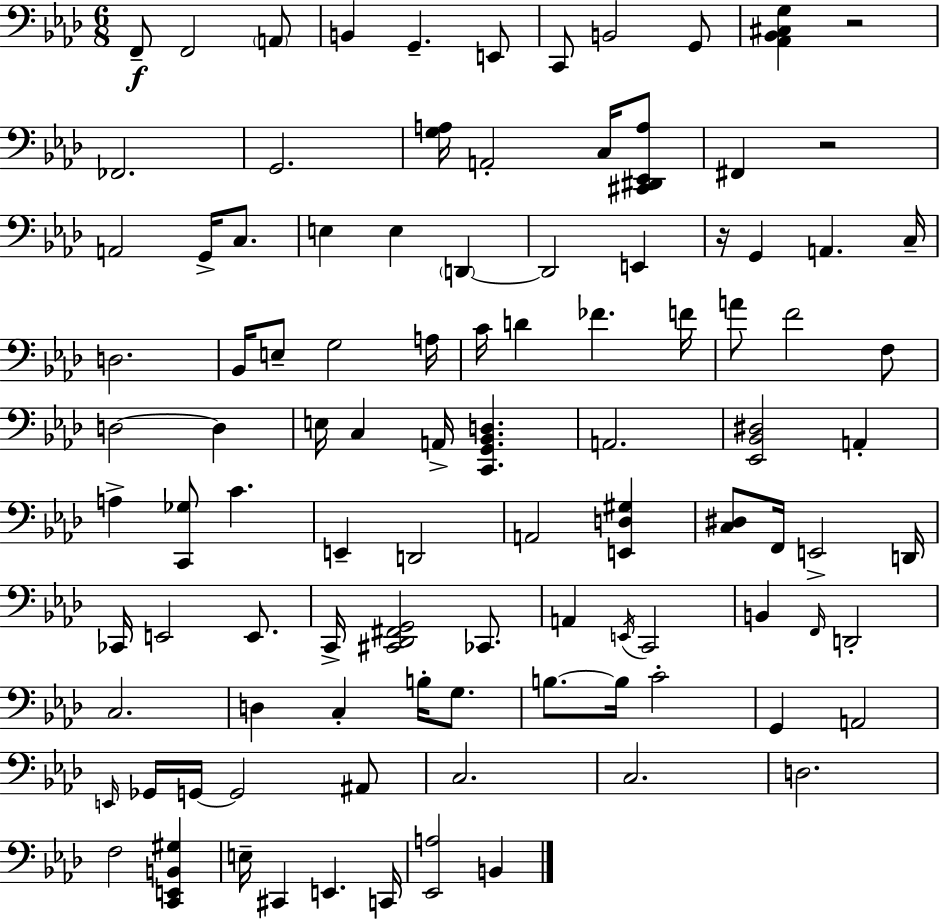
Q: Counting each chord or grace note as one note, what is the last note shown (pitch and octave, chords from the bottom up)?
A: B2